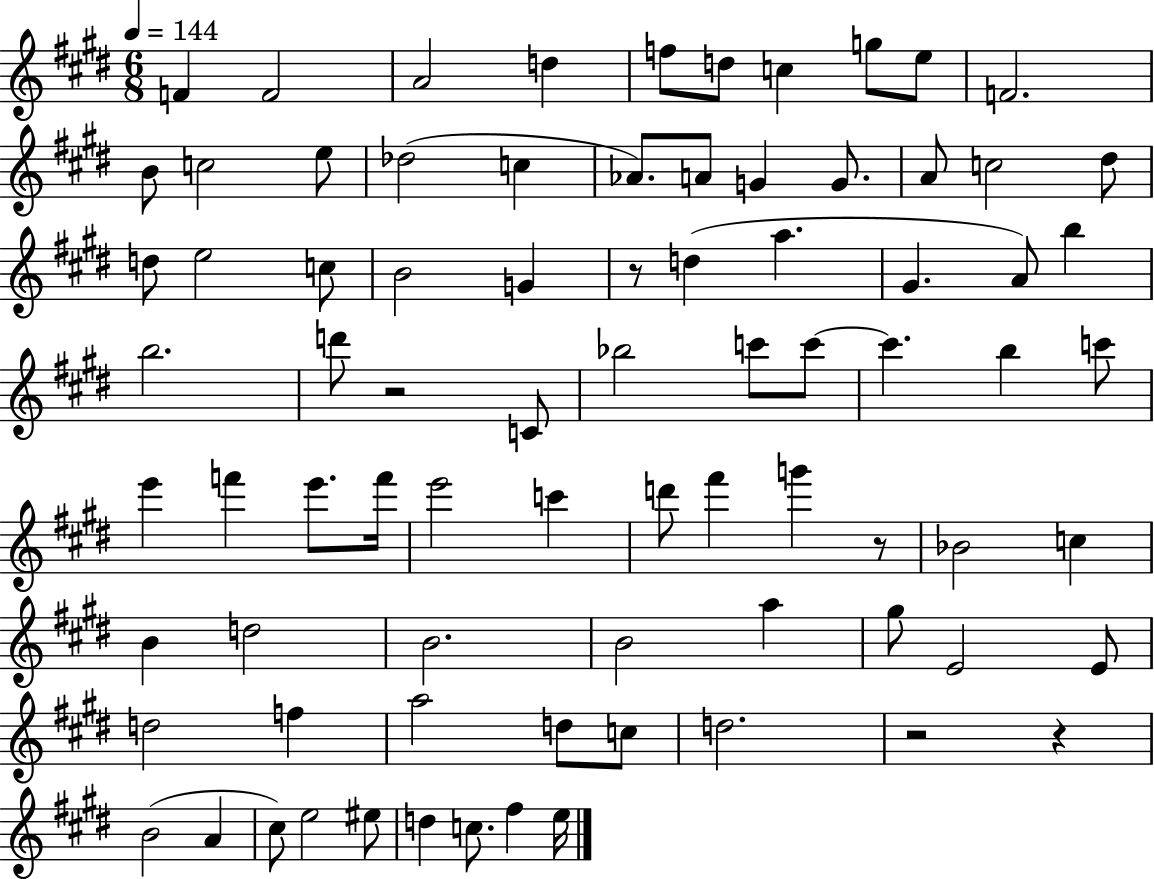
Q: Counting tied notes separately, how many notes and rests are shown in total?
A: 80